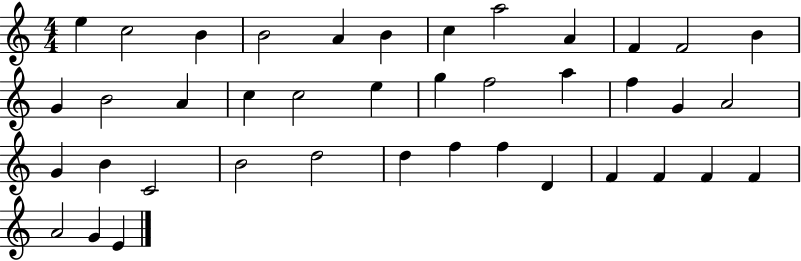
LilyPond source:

{
  \clef treble
  \numericTimeSignature
  \time 4/4
  \key c \major
  e''4 c''2 b'4 | b'2 a'4 b'4 | c''4 a''2 a'4 | f'4 f'2 b'4 | \break g'4 b'2 a'4 | c''4 c''2 e''4 | g''4 f''2 a''4 | f''4 g'4 a'2 | \break g'4 b'4 c'2 | b'2 d''2 | d''4 f''4 f''4 d'4 | f'4 f'4 f'4 f'4 | \break a'2 g'4 e'4 | \bar "|."
}